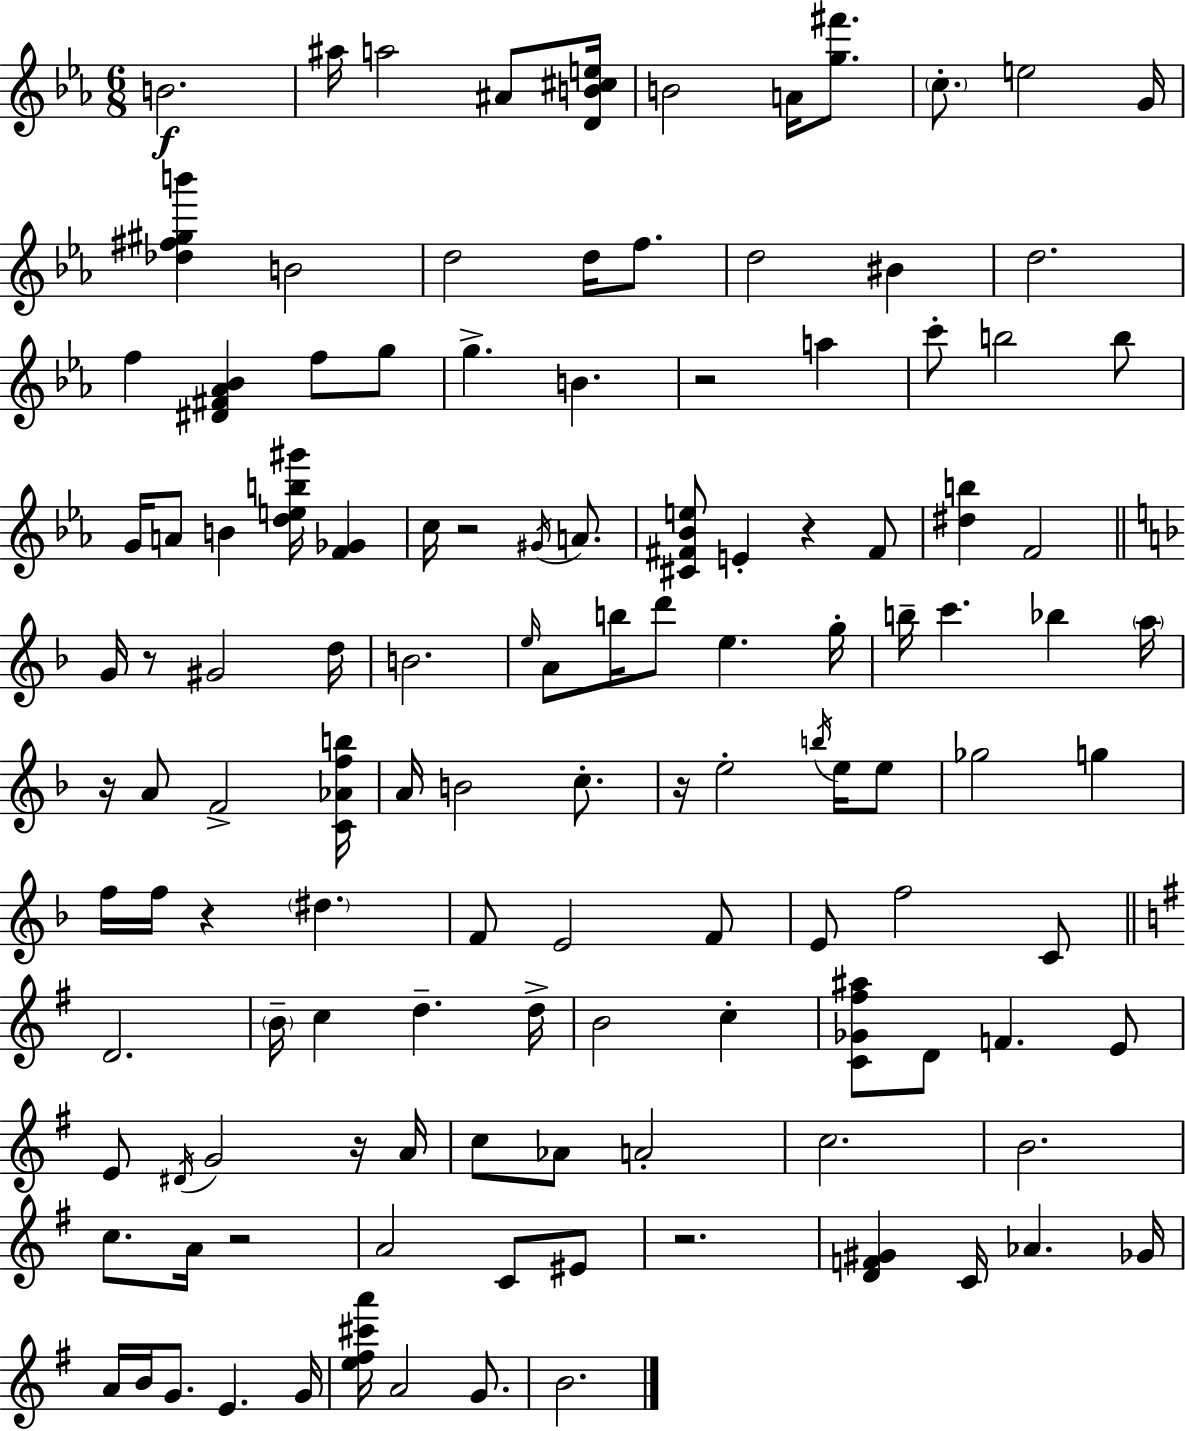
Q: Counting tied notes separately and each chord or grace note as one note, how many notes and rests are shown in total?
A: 125